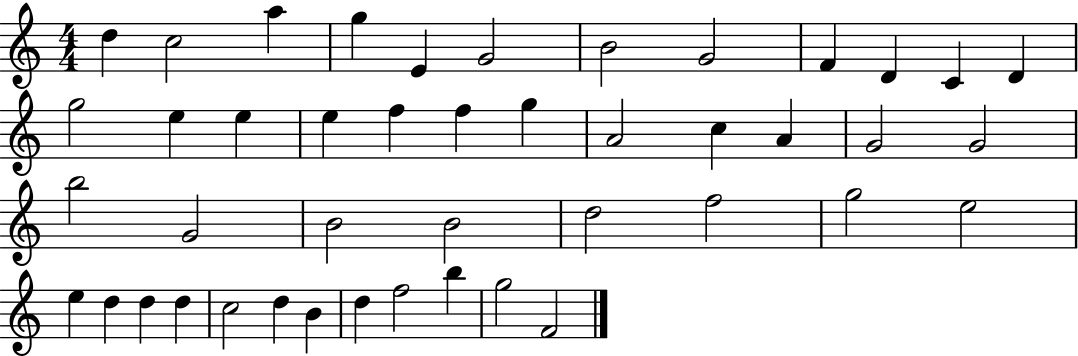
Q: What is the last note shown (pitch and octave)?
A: F4